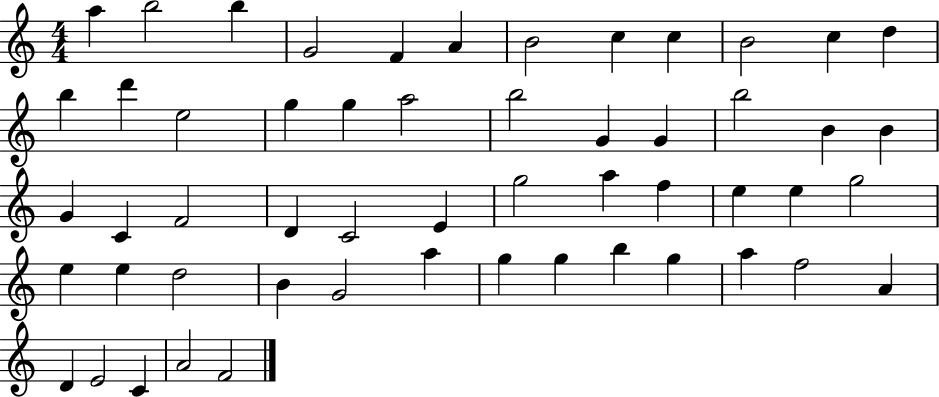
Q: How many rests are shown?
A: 0